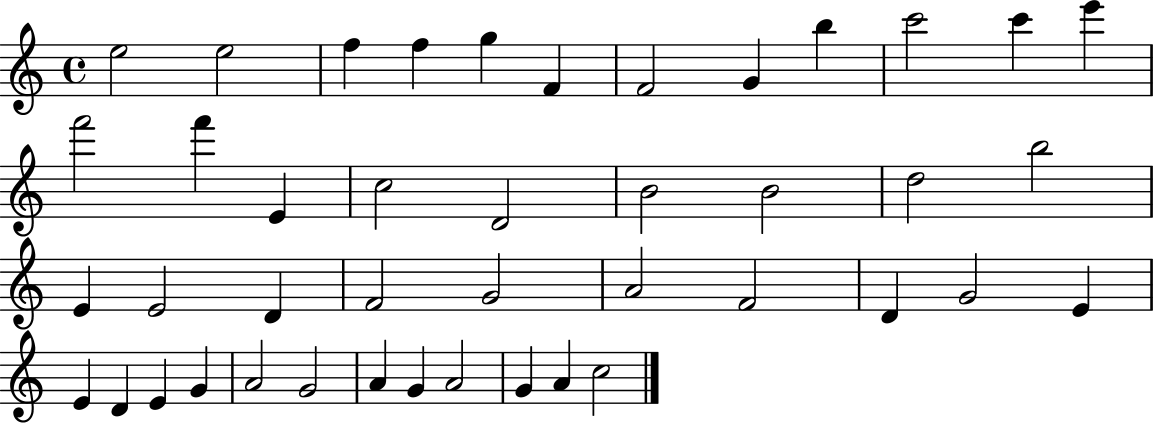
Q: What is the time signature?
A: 4/4